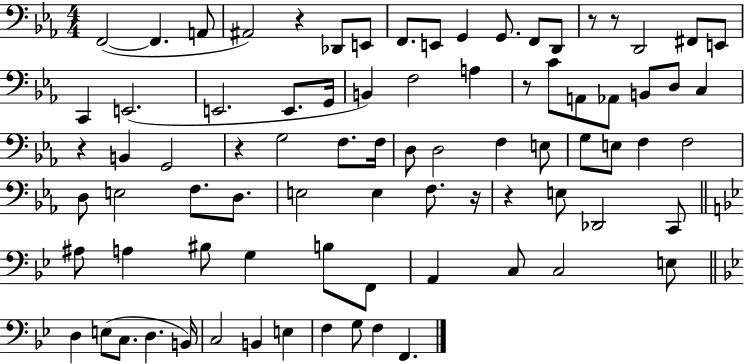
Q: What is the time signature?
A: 4/4